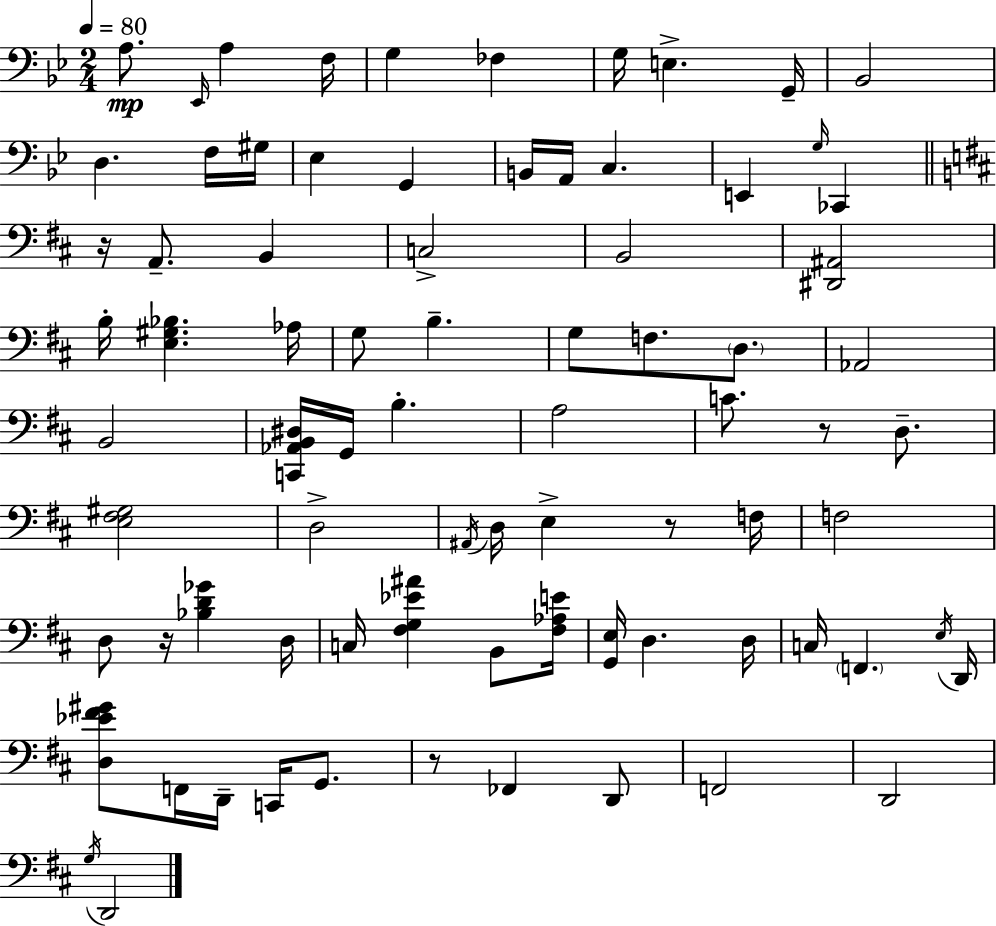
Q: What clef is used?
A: bass